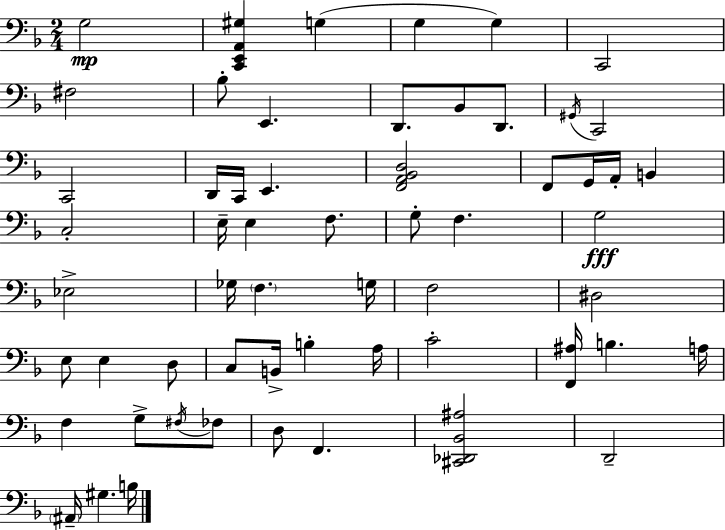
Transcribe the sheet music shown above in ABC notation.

X:1
T:
M:2/4
L:1/8
K:F clef=bass
!mp!G,4 | [C,,E,,A,,^G,]2 (=G,2 | G,2 G,2) | C,,4 |
^F,4 | .B, E,,3 | D,,3/2 B,, D,,3/2 | {/^G,,/2} C,,4 |
C,,4 | D,,/2 C,,/2 E,,3 | [F,,A,,B,,D,]4 | F,, G,,/2 .A,,/2 =B,,2 |
.C,4 | !tenuto!E,/2 E,2 F,3/2 | .G, F,3 | !fff!G,4 |
!accent!_E,4 | _G,/2 F,3 =G,/2 | F,4 | ^D,4 |
E, E,2 D, | C, !accent!=B,,/2 .=B,2 A,/2 | .C4 | [F,,^A,]/2 =B,3 =A,/2 |
F,2 !accent!G, {/^F,/2} _F, | D, F,,3 | [^C,,_D,,B,,^A,]4 | !tenuto!D,,4 |
!tenuto!^A,,/2 ^G,3 =B,/2 |]